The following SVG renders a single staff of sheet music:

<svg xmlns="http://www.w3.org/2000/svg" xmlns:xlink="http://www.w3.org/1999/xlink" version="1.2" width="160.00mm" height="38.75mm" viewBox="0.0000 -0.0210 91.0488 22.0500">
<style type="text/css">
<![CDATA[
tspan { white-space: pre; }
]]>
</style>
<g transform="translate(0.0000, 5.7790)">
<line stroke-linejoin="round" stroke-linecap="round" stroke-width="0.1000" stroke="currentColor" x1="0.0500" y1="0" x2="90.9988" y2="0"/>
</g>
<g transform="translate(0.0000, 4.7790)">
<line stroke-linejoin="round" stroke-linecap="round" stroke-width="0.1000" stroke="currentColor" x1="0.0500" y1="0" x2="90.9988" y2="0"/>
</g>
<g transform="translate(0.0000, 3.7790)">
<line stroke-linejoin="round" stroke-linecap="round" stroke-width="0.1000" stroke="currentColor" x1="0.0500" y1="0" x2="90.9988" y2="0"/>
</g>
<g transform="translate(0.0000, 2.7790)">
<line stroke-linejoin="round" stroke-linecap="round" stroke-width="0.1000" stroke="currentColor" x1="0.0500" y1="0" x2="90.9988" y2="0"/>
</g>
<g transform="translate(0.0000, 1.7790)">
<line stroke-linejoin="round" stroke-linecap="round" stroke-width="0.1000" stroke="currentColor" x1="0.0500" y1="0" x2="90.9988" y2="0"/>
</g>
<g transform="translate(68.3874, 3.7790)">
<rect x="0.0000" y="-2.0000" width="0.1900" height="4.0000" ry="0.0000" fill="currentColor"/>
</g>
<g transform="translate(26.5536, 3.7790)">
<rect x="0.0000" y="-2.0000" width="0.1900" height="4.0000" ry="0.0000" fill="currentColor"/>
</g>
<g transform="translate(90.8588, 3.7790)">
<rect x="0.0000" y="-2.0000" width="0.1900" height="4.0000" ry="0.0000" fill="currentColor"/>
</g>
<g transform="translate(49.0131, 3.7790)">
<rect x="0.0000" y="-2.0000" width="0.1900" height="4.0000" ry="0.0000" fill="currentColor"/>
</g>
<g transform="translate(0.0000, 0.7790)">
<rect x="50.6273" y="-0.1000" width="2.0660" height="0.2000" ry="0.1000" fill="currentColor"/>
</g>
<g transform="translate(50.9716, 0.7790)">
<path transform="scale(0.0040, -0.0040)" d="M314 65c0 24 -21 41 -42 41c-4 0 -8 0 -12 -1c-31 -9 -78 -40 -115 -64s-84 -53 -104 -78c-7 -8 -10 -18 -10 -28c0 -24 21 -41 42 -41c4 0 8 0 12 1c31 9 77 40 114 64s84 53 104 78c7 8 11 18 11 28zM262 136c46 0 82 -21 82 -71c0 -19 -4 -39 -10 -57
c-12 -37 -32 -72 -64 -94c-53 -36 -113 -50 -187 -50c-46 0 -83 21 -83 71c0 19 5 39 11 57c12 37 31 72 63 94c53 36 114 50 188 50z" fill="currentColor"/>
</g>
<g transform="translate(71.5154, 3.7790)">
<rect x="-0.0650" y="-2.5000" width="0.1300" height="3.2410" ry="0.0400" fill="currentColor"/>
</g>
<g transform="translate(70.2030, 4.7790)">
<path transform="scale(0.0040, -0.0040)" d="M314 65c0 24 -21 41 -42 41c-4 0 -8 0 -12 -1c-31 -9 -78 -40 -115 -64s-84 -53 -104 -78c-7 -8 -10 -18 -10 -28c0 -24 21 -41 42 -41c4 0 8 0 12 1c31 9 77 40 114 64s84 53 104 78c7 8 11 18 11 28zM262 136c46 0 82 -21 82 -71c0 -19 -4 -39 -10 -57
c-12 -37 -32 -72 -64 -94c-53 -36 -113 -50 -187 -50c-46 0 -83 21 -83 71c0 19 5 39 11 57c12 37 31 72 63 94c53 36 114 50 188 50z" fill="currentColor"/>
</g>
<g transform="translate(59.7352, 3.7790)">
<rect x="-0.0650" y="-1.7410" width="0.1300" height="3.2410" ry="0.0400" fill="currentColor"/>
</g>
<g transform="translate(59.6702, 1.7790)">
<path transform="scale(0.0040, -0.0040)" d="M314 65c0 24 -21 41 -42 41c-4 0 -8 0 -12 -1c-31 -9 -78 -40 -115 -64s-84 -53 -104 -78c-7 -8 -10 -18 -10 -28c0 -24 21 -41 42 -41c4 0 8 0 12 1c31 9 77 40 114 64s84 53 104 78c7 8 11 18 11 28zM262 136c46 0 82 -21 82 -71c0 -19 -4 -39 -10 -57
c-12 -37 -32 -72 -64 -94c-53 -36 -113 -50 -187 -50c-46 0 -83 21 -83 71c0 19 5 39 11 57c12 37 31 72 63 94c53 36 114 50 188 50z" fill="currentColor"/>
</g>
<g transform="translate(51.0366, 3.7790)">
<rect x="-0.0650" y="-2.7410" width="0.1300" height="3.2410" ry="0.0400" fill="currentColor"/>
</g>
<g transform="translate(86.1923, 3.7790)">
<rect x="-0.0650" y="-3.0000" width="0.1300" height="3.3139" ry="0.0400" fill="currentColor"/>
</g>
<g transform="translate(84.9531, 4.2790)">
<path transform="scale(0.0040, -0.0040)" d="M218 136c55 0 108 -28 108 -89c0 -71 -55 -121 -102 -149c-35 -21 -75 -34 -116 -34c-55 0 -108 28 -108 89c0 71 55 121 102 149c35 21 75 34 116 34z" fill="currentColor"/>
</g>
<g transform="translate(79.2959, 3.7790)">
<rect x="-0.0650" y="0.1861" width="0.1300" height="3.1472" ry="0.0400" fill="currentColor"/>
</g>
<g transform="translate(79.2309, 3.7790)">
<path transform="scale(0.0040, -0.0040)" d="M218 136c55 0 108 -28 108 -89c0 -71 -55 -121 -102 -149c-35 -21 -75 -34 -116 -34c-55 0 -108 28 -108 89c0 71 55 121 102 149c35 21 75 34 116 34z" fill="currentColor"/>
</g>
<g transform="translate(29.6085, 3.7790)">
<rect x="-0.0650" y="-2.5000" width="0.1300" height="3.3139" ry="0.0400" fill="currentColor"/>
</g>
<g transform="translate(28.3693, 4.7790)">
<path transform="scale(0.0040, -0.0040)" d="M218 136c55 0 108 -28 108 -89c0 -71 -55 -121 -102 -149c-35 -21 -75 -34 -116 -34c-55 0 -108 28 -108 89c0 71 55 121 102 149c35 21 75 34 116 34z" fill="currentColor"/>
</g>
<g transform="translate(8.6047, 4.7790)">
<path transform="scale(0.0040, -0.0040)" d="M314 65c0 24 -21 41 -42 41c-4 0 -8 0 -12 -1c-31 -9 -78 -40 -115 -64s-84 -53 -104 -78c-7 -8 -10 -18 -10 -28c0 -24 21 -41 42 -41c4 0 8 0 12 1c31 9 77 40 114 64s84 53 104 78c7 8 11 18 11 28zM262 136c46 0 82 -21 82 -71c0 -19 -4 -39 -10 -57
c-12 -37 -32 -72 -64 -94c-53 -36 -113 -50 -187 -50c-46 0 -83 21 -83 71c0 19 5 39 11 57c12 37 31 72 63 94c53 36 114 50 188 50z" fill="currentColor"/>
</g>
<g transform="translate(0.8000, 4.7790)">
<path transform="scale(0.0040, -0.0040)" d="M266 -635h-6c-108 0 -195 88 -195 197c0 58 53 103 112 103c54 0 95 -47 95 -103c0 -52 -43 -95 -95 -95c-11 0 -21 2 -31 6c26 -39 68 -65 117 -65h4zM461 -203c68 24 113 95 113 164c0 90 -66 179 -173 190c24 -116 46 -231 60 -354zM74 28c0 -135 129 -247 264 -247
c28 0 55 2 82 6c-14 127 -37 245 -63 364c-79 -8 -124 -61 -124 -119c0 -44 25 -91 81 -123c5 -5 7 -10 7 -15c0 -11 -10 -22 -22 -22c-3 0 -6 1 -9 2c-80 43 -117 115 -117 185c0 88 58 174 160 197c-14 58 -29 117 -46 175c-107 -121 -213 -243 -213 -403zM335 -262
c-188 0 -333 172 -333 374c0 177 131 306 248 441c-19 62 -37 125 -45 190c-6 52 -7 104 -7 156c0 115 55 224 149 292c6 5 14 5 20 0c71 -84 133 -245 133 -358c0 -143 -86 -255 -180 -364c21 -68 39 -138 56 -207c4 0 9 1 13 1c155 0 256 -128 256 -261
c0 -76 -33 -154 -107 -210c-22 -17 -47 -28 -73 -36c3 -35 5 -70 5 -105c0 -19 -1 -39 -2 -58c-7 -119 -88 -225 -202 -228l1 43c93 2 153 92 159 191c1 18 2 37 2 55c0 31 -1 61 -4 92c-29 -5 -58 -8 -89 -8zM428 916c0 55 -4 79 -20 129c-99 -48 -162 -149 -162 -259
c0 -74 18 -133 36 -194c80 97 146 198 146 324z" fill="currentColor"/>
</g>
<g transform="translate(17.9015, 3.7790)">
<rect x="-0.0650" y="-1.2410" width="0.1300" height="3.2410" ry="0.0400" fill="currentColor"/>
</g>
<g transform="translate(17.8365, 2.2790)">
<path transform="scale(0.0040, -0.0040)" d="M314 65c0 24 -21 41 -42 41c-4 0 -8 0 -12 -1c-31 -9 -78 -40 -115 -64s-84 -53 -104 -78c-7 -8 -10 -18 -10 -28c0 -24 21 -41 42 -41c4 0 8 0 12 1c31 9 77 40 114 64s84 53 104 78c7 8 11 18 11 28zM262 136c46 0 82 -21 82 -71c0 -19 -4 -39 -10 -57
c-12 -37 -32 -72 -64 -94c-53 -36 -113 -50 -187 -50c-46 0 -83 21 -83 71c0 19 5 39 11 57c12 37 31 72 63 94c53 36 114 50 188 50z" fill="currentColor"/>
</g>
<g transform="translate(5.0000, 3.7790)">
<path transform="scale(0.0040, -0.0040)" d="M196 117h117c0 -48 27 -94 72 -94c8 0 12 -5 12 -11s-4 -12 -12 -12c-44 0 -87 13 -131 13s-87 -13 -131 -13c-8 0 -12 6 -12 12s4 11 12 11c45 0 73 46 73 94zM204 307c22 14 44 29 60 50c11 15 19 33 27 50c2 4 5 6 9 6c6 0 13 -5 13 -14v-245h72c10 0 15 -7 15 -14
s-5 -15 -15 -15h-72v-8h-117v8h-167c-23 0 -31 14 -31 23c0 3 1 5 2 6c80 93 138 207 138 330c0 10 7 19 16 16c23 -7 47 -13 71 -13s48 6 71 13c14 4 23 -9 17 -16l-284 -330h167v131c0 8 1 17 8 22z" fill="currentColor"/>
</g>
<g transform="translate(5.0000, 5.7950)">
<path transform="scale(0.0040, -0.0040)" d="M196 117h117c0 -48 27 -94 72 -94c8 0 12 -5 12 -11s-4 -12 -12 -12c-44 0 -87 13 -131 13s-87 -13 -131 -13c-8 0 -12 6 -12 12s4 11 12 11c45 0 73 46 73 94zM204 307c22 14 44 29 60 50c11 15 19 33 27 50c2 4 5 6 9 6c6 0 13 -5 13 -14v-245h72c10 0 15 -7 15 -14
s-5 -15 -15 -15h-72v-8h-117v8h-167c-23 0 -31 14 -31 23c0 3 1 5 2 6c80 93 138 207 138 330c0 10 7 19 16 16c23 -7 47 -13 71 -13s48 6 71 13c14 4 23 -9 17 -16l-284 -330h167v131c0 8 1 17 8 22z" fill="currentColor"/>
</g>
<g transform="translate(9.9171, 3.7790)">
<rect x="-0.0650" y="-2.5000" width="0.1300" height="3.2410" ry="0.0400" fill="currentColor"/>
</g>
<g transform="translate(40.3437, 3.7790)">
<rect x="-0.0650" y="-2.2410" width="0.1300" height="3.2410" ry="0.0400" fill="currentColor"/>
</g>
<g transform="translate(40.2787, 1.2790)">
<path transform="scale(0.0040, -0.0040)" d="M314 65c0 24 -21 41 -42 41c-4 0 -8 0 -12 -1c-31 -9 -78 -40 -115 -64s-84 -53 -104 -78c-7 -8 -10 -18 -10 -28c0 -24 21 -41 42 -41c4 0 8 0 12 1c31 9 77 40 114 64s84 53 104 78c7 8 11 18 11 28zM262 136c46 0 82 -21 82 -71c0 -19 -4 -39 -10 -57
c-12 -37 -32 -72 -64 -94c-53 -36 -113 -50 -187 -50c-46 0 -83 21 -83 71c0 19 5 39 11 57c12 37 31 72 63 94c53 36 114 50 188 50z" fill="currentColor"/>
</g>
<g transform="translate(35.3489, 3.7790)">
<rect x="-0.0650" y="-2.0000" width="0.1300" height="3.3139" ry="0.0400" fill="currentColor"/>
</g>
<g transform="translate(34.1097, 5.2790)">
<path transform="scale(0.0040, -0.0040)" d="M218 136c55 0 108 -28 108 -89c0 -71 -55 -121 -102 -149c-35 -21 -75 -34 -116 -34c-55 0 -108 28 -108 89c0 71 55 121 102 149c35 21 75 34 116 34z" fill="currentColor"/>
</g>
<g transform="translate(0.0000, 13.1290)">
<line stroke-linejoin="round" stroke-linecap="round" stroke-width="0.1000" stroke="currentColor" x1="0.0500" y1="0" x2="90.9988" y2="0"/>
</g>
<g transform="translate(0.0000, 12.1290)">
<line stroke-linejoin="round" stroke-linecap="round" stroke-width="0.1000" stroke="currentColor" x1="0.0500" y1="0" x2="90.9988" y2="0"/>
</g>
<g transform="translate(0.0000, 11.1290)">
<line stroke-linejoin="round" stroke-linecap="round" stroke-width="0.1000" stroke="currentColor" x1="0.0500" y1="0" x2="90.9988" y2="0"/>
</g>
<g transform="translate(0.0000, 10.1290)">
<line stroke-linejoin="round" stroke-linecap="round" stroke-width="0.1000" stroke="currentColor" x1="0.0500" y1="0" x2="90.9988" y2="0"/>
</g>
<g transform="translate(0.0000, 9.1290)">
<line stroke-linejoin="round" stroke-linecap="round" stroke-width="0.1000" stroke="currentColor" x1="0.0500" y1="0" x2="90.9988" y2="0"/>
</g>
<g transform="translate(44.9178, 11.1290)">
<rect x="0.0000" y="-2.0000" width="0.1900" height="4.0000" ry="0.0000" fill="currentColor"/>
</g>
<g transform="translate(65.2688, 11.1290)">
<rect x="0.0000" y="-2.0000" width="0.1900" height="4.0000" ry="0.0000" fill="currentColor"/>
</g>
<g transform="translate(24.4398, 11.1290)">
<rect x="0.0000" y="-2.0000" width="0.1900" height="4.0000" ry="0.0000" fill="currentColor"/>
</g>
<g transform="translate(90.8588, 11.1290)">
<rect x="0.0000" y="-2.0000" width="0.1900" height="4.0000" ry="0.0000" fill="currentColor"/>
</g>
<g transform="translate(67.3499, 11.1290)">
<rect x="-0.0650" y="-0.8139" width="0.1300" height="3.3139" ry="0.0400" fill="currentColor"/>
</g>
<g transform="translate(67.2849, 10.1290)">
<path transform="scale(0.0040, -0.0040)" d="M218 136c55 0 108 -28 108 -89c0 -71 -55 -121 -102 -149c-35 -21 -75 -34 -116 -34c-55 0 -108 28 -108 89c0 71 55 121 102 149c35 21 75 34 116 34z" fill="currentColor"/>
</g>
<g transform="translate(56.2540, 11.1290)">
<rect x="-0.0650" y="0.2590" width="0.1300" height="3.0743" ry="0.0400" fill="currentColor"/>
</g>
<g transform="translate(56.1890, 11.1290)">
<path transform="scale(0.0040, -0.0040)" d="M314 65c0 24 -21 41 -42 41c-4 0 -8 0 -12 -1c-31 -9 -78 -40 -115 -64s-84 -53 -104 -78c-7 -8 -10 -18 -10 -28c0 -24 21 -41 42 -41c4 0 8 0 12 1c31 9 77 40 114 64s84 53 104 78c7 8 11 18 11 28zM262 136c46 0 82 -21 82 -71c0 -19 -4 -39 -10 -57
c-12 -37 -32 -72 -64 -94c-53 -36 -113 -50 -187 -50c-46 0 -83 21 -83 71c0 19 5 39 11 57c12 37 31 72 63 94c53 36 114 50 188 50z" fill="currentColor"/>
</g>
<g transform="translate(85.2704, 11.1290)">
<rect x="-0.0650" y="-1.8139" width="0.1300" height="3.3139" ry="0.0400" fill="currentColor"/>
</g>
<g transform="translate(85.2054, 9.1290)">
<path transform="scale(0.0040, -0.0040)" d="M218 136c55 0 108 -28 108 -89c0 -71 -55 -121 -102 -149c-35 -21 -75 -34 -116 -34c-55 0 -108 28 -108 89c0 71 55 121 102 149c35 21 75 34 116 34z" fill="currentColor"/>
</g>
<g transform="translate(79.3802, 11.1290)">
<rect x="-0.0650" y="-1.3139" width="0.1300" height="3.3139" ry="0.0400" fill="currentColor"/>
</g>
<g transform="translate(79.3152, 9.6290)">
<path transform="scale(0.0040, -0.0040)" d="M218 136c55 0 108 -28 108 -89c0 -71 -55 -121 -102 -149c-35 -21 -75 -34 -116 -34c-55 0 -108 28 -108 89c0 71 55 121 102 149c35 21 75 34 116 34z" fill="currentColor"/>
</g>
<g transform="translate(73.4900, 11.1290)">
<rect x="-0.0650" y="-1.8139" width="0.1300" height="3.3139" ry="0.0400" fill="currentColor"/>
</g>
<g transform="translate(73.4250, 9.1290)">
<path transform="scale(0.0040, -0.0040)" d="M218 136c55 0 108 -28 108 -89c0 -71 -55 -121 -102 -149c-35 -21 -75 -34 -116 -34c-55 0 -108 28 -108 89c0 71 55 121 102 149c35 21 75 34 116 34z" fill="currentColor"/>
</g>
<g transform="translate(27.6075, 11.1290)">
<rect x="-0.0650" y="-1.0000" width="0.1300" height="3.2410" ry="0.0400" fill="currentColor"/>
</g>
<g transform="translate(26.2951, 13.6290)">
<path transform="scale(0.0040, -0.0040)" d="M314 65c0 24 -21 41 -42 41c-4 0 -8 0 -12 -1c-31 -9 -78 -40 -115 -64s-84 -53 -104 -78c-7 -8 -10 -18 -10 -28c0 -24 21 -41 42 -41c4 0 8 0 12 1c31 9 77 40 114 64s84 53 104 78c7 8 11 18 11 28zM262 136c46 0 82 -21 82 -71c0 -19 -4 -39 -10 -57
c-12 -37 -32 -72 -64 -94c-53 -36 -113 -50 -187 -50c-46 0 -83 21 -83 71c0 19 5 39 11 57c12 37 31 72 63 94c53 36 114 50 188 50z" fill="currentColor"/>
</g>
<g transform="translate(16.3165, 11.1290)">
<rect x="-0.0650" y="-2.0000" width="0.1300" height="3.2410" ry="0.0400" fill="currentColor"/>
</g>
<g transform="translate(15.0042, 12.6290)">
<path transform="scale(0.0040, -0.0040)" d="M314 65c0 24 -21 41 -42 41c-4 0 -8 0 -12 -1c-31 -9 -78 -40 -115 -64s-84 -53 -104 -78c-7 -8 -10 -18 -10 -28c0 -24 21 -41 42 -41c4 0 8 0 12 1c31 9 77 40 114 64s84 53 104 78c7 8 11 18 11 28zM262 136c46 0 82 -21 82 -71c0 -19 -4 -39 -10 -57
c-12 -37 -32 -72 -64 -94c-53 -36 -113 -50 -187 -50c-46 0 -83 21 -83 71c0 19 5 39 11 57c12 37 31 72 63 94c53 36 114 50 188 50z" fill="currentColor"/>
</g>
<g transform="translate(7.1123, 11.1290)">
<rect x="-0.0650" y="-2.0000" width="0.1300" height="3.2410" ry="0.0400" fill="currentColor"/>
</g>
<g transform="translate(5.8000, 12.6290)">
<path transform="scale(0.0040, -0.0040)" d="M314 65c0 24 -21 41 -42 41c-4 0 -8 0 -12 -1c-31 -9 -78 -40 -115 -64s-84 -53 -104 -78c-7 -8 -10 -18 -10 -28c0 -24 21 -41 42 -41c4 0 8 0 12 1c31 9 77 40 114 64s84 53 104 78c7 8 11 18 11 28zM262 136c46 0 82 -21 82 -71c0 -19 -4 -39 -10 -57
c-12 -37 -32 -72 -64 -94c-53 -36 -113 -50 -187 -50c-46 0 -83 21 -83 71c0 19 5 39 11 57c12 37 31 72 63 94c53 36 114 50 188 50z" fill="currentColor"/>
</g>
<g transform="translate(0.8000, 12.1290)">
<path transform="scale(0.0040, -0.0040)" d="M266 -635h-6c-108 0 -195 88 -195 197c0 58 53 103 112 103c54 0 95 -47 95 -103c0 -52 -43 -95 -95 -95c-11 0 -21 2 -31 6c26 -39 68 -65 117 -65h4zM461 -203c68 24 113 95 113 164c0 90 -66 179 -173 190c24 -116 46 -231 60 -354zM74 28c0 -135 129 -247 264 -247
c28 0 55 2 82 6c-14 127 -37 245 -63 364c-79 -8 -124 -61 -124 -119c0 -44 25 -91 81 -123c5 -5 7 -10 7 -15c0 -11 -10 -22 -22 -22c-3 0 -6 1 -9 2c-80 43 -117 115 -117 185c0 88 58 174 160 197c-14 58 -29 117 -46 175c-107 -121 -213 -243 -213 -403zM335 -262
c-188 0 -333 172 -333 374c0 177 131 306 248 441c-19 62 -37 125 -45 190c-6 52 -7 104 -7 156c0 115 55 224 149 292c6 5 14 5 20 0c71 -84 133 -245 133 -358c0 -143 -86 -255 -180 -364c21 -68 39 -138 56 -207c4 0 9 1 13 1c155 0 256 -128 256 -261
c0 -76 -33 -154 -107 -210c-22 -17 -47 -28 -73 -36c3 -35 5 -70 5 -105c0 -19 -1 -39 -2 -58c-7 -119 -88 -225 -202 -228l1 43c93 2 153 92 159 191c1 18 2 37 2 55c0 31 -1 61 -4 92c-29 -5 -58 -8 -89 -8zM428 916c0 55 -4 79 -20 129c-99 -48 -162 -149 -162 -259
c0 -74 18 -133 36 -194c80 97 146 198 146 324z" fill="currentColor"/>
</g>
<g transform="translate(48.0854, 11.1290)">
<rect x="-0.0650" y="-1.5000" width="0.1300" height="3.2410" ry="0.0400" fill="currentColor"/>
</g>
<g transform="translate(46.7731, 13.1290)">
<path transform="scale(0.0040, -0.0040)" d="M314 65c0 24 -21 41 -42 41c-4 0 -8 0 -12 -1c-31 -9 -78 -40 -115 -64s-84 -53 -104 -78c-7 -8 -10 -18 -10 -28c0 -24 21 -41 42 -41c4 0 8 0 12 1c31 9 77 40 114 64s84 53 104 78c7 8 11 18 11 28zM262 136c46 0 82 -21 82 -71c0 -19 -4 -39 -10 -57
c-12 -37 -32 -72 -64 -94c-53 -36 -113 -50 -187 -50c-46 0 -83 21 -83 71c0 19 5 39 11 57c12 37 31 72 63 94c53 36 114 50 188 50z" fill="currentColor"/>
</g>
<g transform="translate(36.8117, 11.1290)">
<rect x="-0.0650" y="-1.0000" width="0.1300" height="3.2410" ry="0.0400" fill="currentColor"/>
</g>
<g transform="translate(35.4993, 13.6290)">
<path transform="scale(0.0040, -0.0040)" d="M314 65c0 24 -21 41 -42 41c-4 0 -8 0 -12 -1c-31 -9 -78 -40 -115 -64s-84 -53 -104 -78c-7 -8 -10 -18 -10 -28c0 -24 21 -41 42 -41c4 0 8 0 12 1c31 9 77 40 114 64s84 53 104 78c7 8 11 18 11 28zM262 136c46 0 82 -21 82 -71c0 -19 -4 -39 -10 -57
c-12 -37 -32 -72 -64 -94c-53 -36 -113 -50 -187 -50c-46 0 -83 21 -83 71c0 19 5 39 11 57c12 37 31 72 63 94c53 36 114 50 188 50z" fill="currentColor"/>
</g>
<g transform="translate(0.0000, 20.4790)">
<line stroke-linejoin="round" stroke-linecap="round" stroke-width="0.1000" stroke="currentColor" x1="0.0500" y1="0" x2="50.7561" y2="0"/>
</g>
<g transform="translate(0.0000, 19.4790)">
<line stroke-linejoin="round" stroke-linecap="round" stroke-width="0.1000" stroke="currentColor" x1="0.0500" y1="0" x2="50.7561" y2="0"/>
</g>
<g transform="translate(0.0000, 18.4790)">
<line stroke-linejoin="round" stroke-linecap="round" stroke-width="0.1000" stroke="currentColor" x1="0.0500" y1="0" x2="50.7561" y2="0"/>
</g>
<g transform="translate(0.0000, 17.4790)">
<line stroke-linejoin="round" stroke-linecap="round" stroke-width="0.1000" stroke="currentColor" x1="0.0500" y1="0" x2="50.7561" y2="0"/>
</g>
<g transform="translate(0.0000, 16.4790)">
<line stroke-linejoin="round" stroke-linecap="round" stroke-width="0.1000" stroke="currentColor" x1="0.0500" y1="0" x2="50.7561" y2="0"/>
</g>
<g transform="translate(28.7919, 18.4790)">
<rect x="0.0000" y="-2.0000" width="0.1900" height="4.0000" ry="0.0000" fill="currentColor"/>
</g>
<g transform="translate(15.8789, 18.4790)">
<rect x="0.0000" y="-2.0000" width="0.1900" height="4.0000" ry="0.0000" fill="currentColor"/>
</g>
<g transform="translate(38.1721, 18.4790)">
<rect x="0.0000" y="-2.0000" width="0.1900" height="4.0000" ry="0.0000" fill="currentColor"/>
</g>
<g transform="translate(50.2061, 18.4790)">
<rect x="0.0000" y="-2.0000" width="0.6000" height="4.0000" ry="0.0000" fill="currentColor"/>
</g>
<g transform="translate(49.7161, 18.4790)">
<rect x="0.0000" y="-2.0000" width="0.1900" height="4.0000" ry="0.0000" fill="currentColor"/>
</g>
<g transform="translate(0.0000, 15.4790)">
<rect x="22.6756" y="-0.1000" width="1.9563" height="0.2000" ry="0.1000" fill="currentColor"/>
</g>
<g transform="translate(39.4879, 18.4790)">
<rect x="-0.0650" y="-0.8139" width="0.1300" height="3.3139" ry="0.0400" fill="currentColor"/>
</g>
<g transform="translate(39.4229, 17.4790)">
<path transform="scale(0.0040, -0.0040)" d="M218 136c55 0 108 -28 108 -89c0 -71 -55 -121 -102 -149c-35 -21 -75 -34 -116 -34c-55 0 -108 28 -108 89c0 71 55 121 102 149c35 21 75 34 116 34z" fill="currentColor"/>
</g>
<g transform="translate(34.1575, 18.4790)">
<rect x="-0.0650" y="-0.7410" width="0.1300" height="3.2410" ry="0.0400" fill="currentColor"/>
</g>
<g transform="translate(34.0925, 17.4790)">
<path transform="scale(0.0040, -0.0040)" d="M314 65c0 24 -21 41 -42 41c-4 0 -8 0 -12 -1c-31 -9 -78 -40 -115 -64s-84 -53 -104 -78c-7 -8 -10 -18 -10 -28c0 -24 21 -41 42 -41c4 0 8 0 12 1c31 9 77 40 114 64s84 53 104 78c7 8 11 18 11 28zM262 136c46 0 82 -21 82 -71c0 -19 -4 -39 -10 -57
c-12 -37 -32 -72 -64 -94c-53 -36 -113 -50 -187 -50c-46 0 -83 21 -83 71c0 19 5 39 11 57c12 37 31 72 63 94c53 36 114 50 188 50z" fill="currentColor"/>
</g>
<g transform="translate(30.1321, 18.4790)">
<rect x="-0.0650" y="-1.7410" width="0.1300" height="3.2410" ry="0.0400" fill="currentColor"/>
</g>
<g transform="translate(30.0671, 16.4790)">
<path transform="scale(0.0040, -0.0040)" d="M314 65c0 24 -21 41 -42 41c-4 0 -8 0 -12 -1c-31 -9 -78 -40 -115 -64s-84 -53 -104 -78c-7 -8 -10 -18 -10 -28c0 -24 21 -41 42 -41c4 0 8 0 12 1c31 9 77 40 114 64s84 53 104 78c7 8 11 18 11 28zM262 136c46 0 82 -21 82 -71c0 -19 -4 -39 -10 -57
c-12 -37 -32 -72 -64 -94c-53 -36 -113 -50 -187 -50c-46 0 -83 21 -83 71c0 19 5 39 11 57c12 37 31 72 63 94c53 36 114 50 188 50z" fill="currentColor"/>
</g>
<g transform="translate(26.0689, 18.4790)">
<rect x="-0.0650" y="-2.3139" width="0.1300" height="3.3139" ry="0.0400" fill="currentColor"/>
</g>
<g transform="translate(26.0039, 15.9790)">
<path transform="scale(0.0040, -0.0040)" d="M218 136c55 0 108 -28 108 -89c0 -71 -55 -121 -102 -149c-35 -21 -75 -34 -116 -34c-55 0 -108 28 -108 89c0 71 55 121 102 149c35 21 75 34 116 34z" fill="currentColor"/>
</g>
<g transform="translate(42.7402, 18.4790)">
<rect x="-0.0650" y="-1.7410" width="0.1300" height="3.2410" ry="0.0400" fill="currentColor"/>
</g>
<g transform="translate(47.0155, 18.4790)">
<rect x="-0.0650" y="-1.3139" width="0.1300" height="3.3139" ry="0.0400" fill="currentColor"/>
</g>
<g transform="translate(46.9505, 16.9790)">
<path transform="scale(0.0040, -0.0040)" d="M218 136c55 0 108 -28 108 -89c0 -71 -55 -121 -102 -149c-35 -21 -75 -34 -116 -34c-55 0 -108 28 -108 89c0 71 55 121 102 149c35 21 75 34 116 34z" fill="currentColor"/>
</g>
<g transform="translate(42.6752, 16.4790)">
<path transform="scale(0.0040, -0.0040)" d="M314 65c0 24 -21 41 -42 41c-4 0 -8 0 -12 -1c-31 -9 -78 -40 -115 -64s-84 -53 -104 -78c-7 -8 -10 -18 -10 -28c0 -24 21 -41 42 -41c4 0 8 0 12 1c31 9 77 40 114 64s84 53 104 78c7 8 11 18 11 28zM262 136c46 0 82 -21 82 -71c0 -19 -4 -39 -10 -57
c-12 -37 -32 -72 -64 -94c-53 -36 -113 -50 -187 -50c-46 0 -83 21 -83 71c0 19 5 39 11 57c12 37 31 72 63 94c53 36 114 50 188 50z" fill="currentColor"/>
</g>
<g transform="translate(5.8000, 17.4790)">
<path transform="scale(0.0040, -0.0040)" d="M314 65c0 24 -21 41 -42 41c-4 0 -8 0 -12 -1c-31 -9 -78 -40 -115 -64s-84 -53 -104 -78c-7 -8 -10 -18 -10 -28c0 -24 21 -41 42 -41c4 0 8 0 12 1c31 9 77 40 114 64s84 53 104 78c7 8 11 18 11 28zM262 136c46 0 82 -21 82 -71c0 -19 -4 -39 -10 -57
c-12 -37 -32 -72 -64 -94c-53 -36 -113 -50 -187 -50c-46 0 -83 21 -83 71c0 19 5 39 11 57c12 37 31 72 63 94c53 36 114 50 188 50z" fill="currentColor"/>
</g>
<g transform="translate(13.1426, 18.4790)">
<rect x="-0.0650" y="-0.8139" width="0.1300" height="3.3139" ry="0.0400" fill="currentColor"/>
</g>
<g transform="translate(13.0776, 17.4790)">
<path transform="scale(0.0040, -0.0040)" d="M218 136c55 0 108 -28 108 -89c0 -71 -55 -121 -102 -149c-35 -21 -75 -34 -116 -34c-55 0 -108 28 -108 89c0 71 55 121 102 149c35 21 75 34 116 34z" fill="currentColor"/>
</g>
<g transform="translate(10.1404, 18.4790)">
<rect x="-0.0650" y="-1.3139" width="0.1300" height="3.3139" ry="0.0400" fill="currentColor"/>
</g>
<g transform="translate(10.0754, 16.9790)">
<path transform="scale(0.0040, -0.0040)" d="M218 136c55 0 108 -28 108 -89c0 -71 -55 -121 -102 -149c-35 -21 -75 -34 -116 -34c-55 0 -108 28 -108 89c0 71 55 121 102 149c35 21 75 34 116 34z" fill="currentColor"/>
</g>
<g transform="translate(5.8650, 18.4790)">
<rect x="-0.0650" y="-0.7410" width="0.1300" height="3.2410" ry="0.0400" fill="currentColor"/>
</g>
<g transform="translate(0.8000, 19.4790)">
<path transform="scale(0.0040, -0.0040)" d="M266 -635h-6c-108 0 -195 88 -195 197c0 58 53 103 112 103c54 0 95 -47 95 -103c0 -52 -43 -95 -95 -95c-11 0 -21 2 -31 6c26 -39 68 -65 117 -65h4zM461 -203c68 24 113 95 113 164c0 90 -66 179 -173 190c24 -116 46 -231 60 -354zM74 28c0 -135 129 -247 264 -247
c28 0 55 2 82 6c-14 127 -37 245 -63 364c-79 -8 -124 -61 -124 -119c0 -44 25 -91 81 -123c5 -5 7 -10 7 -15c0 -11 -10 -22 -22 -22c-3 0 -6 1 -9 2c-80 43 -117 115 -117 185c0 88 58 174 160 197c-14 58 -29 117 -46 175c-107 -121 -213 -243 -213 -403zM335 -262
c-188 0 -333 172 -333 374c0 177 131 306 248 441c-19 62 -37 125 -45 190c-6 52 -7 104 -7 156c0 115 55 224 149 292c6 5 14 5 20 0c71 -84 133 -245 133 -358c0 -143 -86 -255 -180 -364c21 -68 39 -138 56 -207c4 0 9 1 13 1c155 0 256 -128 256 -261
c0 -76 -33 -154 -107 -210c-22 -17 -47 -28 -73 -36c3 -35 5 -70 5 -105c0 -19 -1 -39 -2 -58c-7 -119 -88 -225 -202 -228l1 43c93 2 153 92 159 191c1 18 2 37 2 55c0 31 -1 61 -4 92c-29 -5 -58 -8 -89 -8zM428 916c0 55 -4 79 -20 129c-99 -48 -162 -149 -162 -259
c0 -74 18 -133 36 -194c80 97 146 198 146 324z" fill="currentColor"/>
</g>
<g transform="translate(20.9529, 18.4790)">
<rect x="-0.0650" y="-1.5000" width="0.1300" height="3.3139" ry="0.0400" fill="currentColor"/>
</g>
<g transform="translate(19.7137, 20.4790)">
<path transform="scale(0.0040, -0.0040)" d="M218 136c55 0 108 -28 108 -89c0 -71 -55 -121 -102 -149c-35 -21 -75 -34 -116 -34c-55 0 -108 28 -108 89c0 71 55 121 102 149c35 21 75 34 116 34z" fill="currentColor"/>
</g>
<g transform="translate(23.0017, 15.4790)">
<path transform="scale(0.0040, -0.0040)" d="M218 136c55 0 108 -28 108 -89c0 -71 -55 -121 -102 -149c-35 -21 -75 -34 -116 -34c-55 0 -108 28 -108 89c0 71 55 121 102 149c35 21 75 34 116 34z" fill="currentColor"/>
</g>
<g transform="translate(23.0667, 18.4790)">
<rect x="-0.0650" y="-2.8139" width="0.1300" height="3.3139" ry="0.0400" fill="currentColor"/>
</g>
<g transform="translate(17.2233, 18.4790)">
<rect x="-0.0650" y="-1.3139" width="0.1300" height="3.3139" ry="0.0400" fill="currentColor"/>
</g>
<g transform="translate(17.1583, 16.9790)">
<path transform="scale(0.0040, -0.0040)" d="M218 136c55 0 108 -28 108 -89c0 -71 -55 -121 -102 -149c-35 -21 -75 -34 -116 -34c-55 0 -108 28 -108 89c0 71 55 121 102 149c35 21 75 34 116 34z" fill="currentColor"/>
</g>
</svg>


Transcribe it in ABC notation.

X:1
T:
M:4/4
L:1/8
K:C
G4 e4 | G2 F2 g4 | a4 f4 | G4 B2 A2 |
F4 F4 | D4 D4 | E4 B4 | d2 f2 e2 f2 |
d4 e2 d2 | e2 E2 a2 g2 | f4 d4 | d2 f4 e2 |]